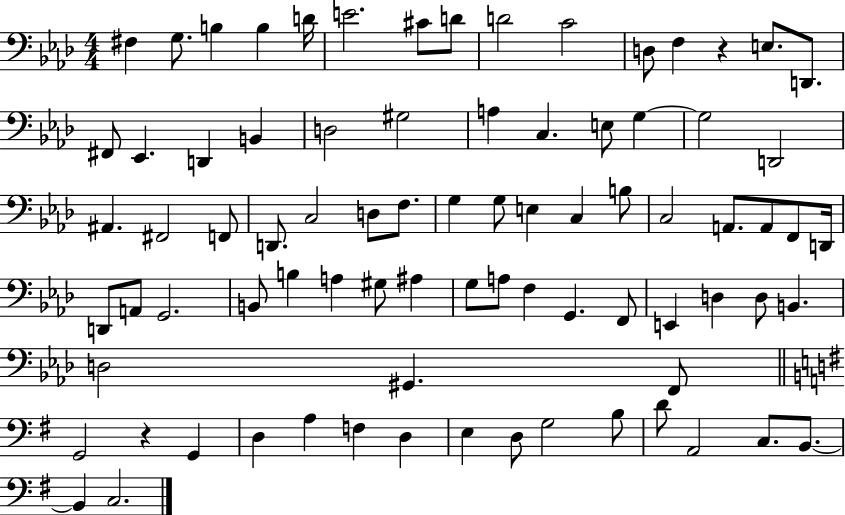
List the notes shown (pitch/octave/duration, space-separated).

F#3/q G3/e. B3/q B3/q D4/s E4/h. C#4/e D4/e D4/h C4/h D3/e F3/q R/q E3/e. D2/e. F#2/e Eb2/q. D2/q B2/q D3/h G#3/h A3/q C3/q. E3/e G3/q G3/h D2/h A#2/q. F#2/h F2/e D2/e. C3/h D3/e F3/e. G3/q G3/e E3/q C3/q B3/e C3/h A2/e. A2/e F2/e D2/s D2/e A2/e G2/h. B2/e B3/q A3/q G#3/e A#3/q G3/e A3/e F3/q G2/q. F2/e E2/q D3/q D3/e B2/q. D3/h G#2/q. F2/e G2/h R/q G2/q D3/q A3/q F3/q D3/q E3/q D3/e G3/h B3/e D4/e A2/h C3/e. B2/e. B2/q C3/h.